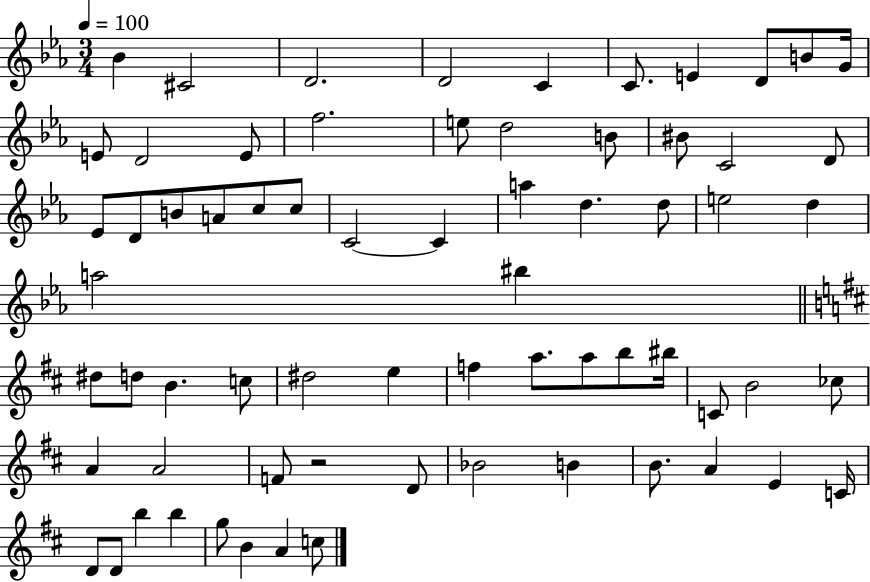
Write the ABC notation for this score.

X:1
T:
M:3/4
L:1/8
Q:1/4=100
K:Eb
B2 ^C4 | D6 | D4 C2 | C3/2 =E2 D =B G/2 |
=E D4 =E | f6 | =e d4 =B | ^B C4 D |
E D =B =A c c | C4- C2 | =a2 d3 d | =e4 d2 |
=a4 ^b2 ||
K:D
^d =d B3 =c | ^d4 e2 | =f2 a3/2 a b ^b/2 | =C B4 _c |
A2 A4 | =F z4 D | _B4 =B2 | B3/2 A2 E2 =C/2 |
D D b2 b2 | g B2 A2 =c |]